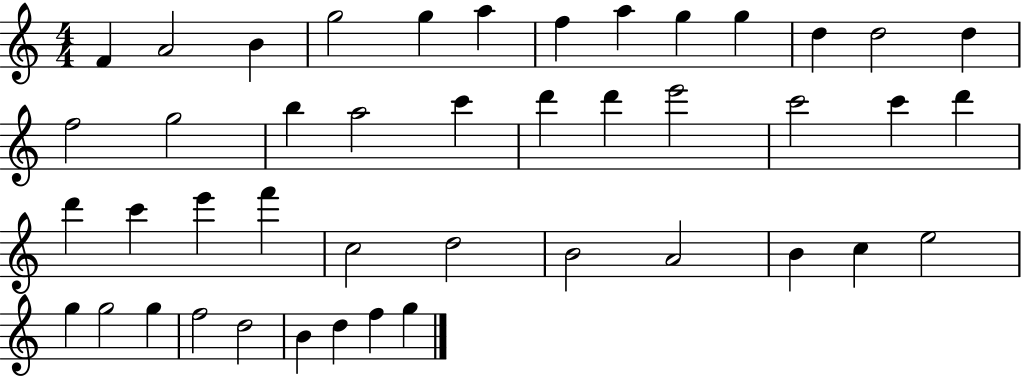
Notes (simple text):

F4/q A4/h B4/q G5/h G5/q A5/q F5/q A5/q G5/q G5/q D5/q D5/h D5/q F5/h G5/h B5/q A5/h C6/q D6/q D6/q E6/h C6/h C6/q D6/q D6/q C6/q E6/q F6/q C5/h D5/h B4/h A4/h B4/q C5/q E5/h G5/q G5/h G5/q F5/h D5/h B4/q D5/q F5/q G5/q